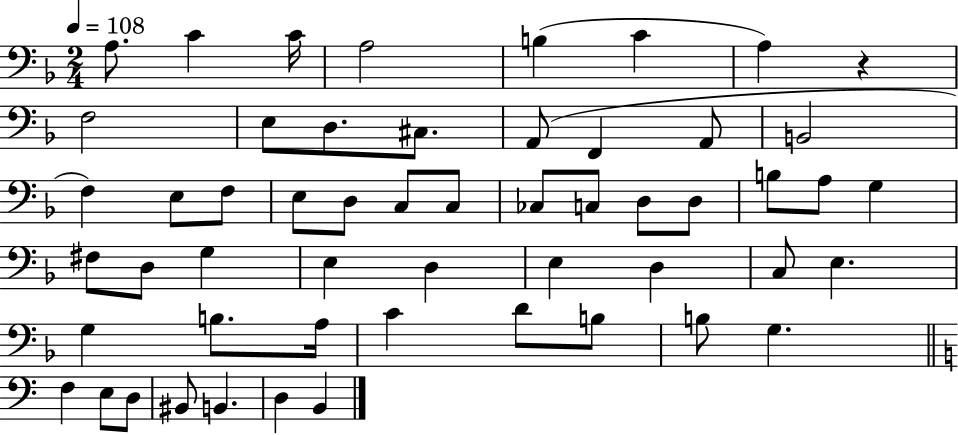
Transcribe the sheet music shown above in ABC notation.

X:1
T:
M:2/4
L:1/8
Q:1/4=108
K:F clef=bass
A,3/2 C2 C/2 | A,4 | (=B,2 C2 | A,2) z2 |
F,4 | E, D,3/2 ^C,3/2 | (A,, F,,2 A,, | =B,,4 |
F,2) E, F, | E, D, C, C, | _C, =C, D, D, | =B, A, G,2 |
^F, D, G,2 | E,2 D,2 | E,2 D,2 | C, E,3 |
G,2 =B,3/2 A,/2 | C2 D =B, | =B, G,3 ||
K:C clef=bass
F,2 E, D, | ^B,, =B,,3 | D,2 B,,2 |]